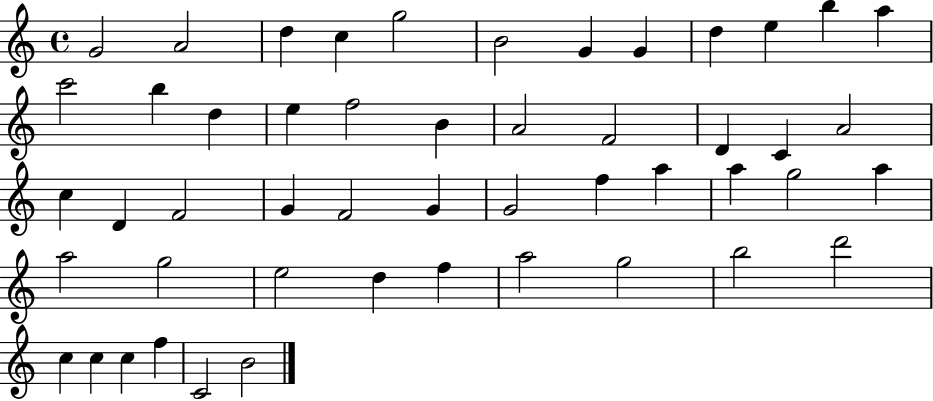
X:1
T:
M:C
L:1/8
K:C
G4 A4 | d2 c2 g4 | B4 G2 G2 | d2 e2 b2 a2 |
c'4 b2 d2 | e2 f4 B2 | A4 F4 | D2 C2 A4 |
c2 D2 F4 | G2 F4 G2 | G4 f2 a2 | a2 g4 a2 |
a4 g4 | e4 d2 f2 | a4 g4 | b4 d'4 |
c2 c2 c2 f2 | C4 B4 |]